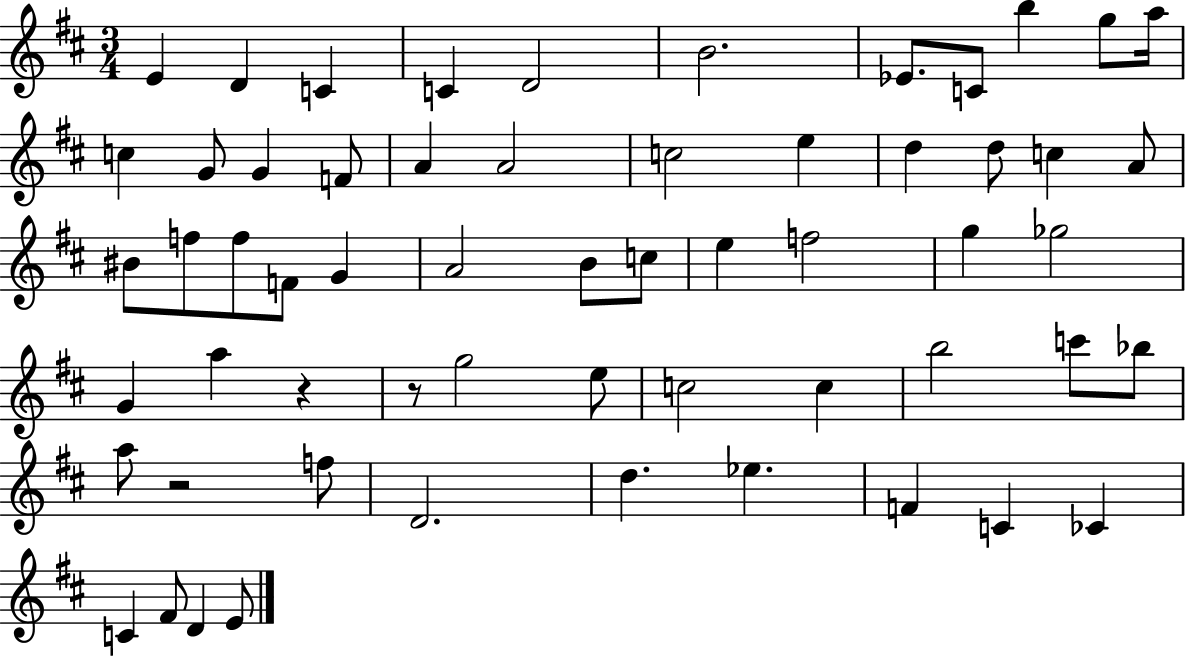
E4/q D4/q C4/q C4/q D4/h B4/h. Eb4/e. C4/e B5/q G5/e A5/s C5/q G4/e G4/q F4/e A4/q A4/h C5/h E5/q D5/q D5/e C5/q A4/e B#4/e F5/e F5/e F4/e G4/q A4/h B4/e C5/e E5/q F5/h G5/q Gb5/h G4/q A5/q R/q R/e G5/h E5/e C5/h C5/q B5/h C6/e Bb5/e A5/e R/h F5/e D4/h. D5/q. Eb5/q. F4/q C4/q Cb4/q C4/q F#4/e D4/q E4/e